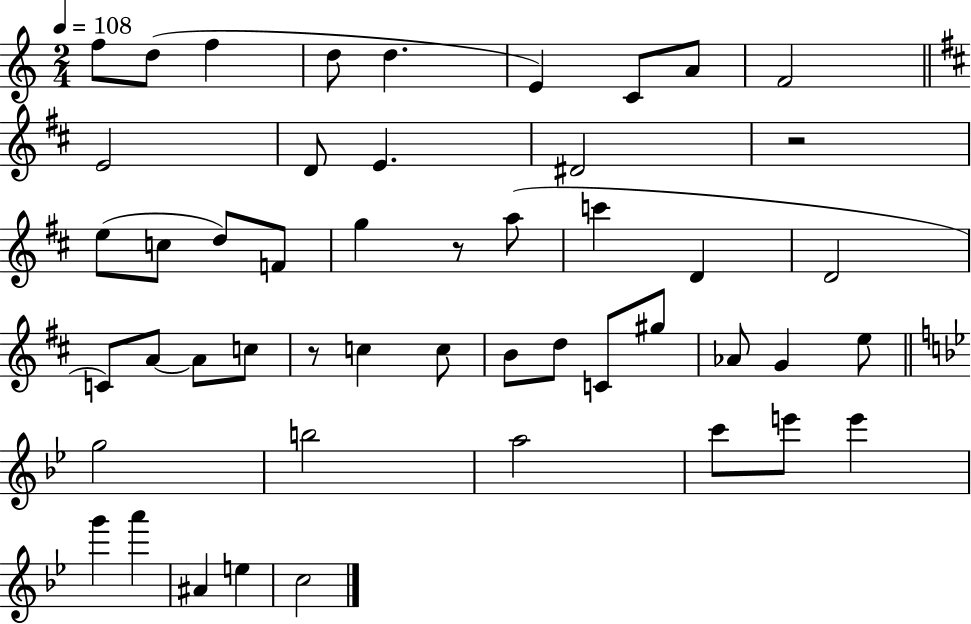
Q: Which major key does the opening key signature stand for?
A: C major